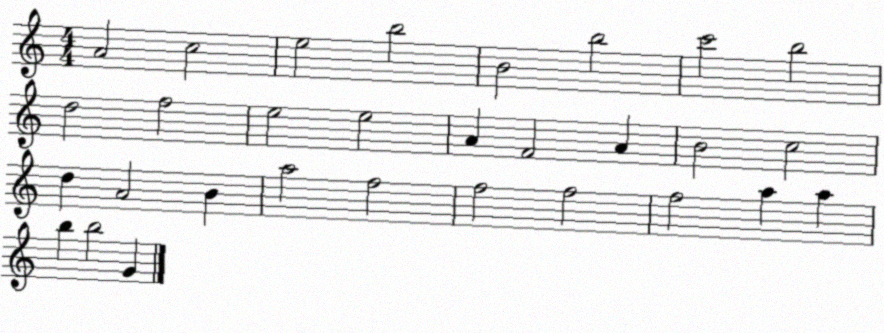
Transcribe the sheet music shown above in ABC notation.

X:1
T:
M:4/4
L:1/8
K:C
A4 c4 | e4 b4 | B4 b4 | c'4 b4 |
d4 f4 | e4 e4 | A2 F4 A2 | B4 c4 |
d2 A4 B2 | a4 f4 | f4 f4 | f4 a2 a2 |
b2 b4 G2 |]